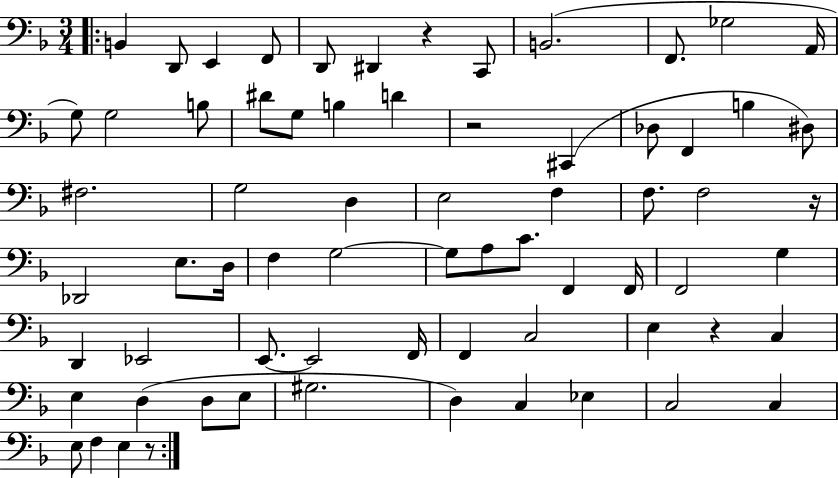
B2/q D2/e E2/q F2/e D2/e D#2/q R/q C2/e B2/h. F2/e. Gb3/h A2/s G3/e G3/h B3/e D#4/e G3/e B3/q D4/q R/h C#2/q Db3/e F2/q B3/q D#3/e F#3/h. G3/h D3/q E3/h F3/q F3/e. F3/h R/s Db2/h E3/e. D3/s F3/q G3/h G3/e A3/e C4/e. F2/q F2/s F2/h G3/q D2/q Eb2/h E2/e. E2/h F2/s F2/q C3/h E3/q R/q C3/q E3/q D3/q D3/e E3/e G#3/h. D3/q C3/q Eb3/q C3/h C3/q E3/e F3/q E3/q R/e